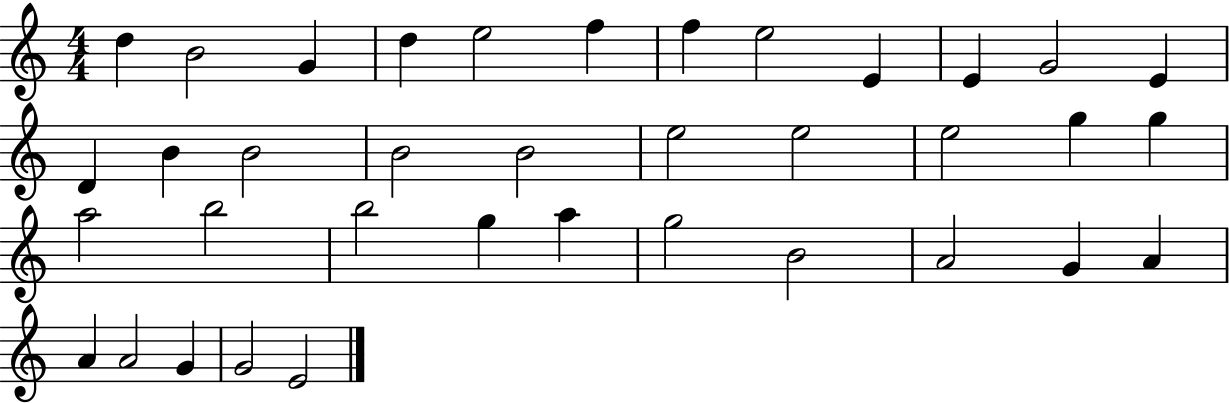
D5/q B4/h G4/q D5/q E5/h F5/q F5/q E5/h E4/q E4/q G4/h E4/q D4/q B4/q B4/h B4/h B4/h E5/h E5/h E5/h G5/q G5/q A5/h B5/h B5/h G5/q A5/q G5/h B4/h A4/h G4/q A4/q A4/q A4/h G4/q G4/h E4/h